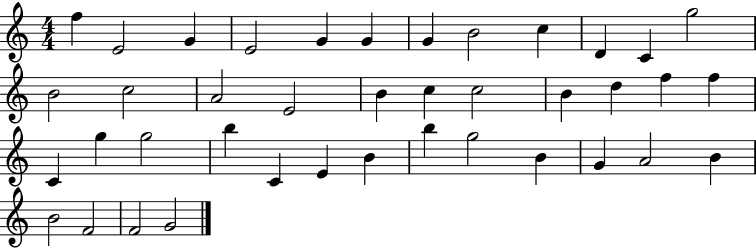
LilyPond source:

{
  \clef treble
  \numericTimeSignature
  \time 4/4
  \key c \major
  f''4 e'2 g'4 | e'2 g'4 g'4 | g'4 b'2 c''4 | d'4 c'4 g''2 | \break b'2 c''2 | a'2 e'2 | b'4 c''4 c''2 | b'4 d''4 f''4 f''4 | \break c'4 g''4 g''2 | b''4 c'4 e'4 b'4 | b''4 g''2 b'4 | g'4 a'2 b'4 | \break b'2 f'2 | f'2 g'2 | \bar "|."
}